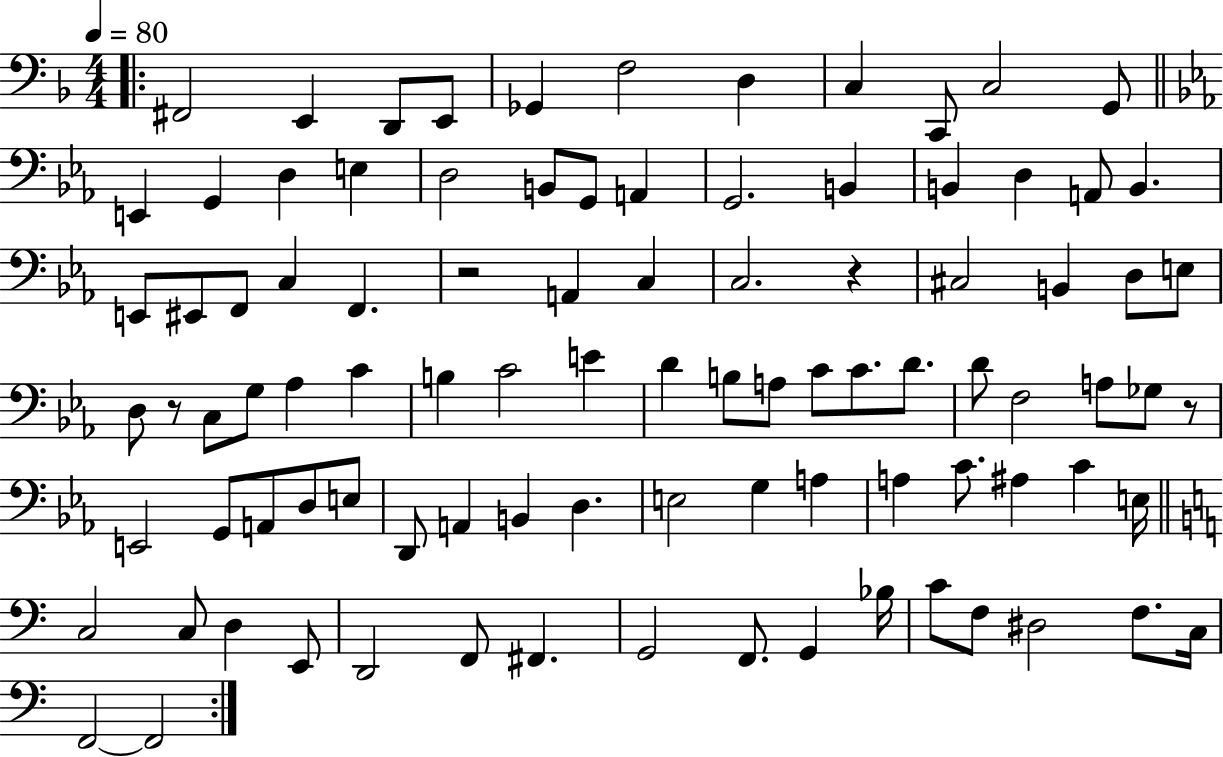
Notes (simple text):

F#2/h E2/q D2/e E2/e Gb2/q F3/h D3/q C3/q C2/e C3/h G2/e E2/q G2/q D3/q E3/q D3/h B2/e G2/e A2/q G2/h. B2/q B2/q D3/q A2/e B2/q. E2/e E#2/e F2/e C3/q F2/q. R/h A2/q C3/q C3/h. R/q C#3/h B2/q D3/e E3/e D3/e R/e C3/e G3/e Ab3/q C4/q B3/q C4/h E4/q D4/q B3/e A3/e C4/e C4/e. D4/e. D4/e F3/h A3/e Gb3/e R/e E2/h G2/e A2/e D3/e E3/e D2/e A2/q B2/q D3/q. E3/h G3/q A3/q A3/q C4/e. A#3/q C4/q E3/s C3/h C3/e D3/q E2/e D2/h F2/e F#2/q. G2/h F2/e. G2/q Bb3/s C4/e F3/e D#3/h F3/e. C3/s F2/h F2/h